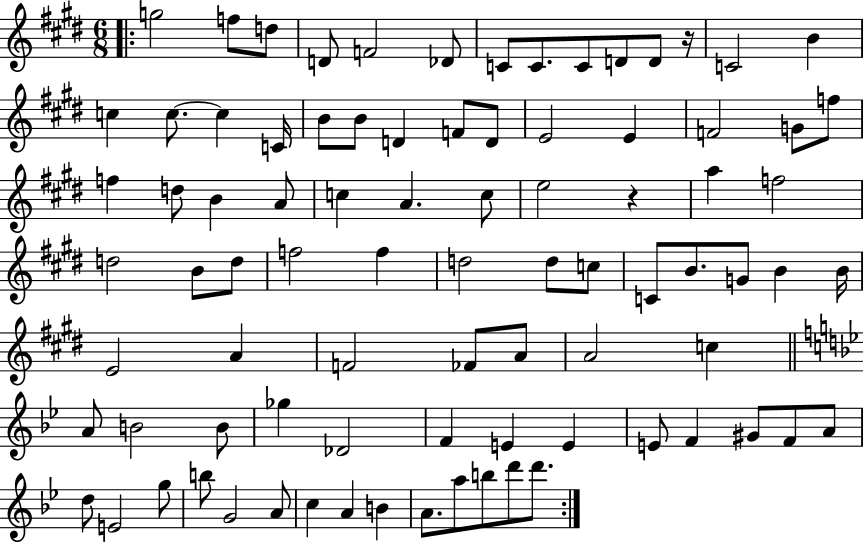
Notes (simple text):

G5/h F5/e D5/e D4/e F4/h Db4/e C4/e C4/e. C4/e D4/e D4/e R/s C4/h B4/q C5/q C5/e. C5/q C4/s B4/e B4/e D4/q F4/e D4/e E4/h E4/q F4/h G4/e F5/e F5/q D5/e B4/q A4/e C5/q A4/q. C5/e E5/h R/q A5/q F5/h D5/h B4/e D5/e F5/h F5/q D5/h D5/e C5/e C4/e B4/e. G4/e B4/q B4/s E4/h A4/q F4/h Fb4/e A4/e A4/h C5/q A4/e B4/h B4/e Gb5/q Db4/h F4/q E4/q E4/q E4/e F4/q G#4/e F4/e A4/e D5/e E4/h G5/e B5/e G4/h A4/e C5/q A4/q B4/q A4/e. A5/e B5/e D6/e D6/e.